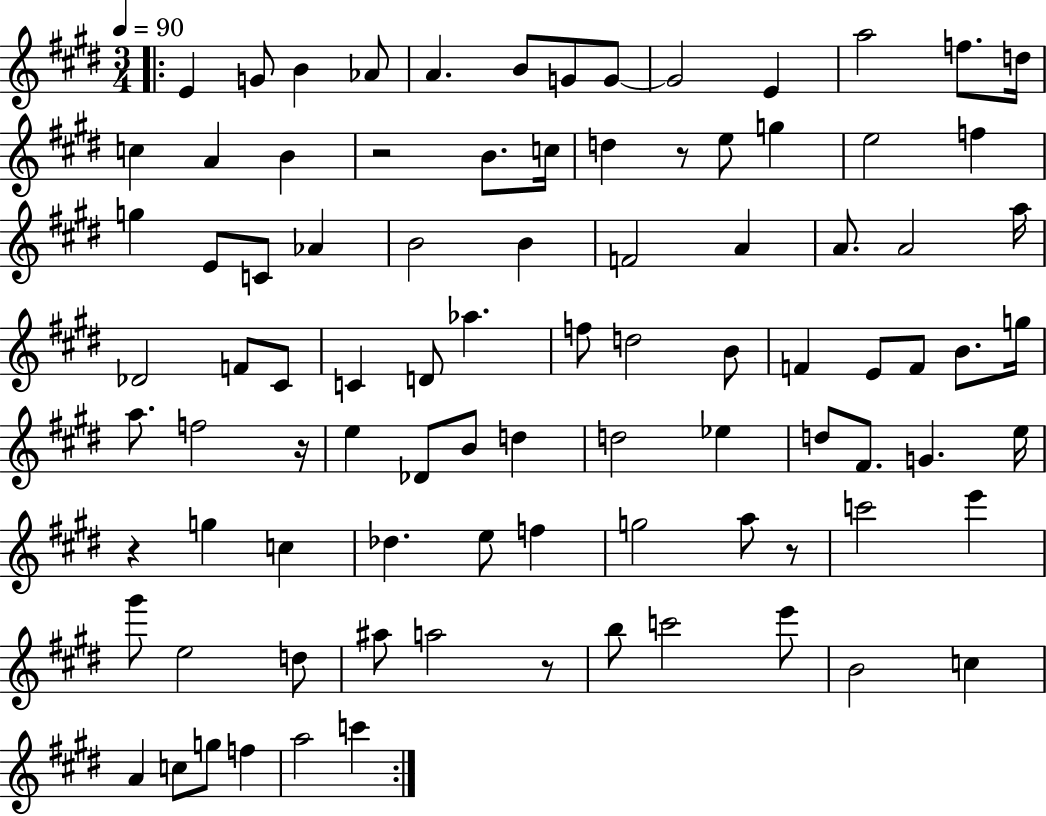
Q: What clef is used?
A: treble